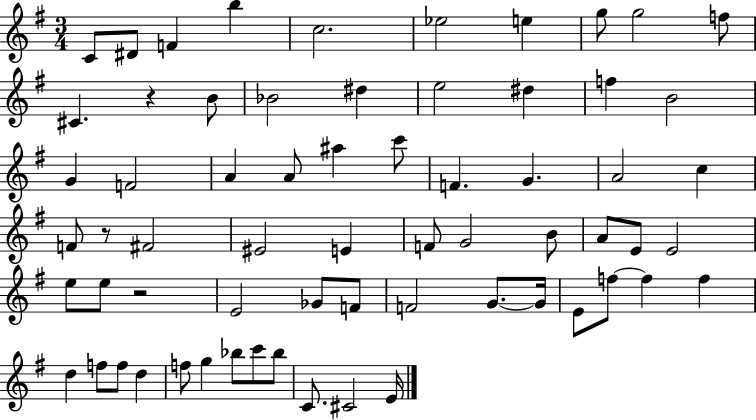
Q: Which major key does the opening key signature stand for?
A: G major